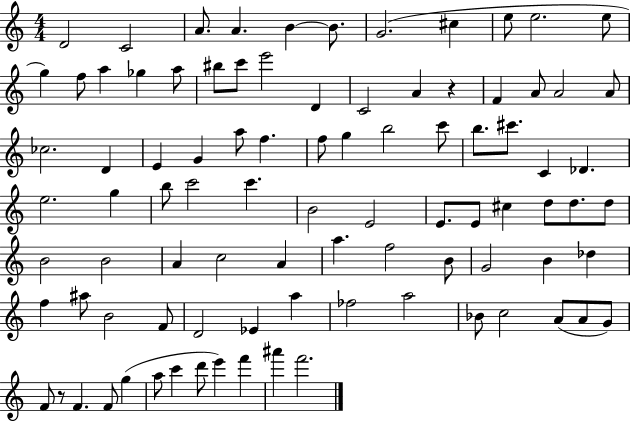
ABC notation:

X:1
T:
M:4/4
L:1/8
K:C
D4 C4 | A3/2 A3 B2- B3/2 | (G6 ^c2 | e e6 e |
g2) f a2 _g2 a | ^b c' e'4 D2 | C4 A2 z2 | F2 A A4 A |
_c6 D2 | E2 G2 a f3 | f g2 b4 c' | b3/2 ^c'3/2 =C2 _D3 |
e6 g2 | b c'4 c'3 | B4 E4 | E3/2 E ^c2 d d3/2 d |
B4 B4 | A2 c4 A2 | a3 f4 B | G4 B2 _d2 |
f2 ^a B4 F | D4 _E2 a2 | _f4 a4 | _B c4 (A A G) |
F z F3 F (g2 | a c'2 d' e'2) f'2 | ^a'2 f'6 |]